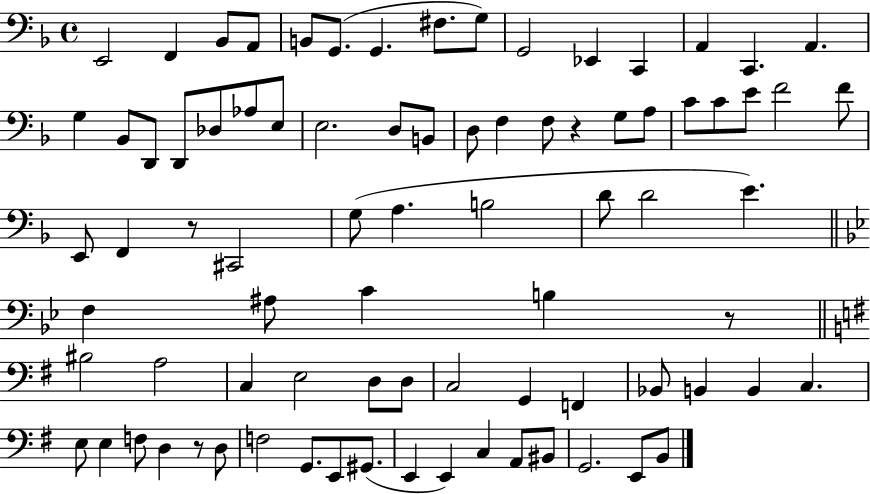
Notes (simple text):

E2/h F2/q Bb2/e A2/e B2/e G2/e. G2/q. F#3/e. G3/e G2/h Eb2/q C2/q A2/q C2/q. A2/q. G3/q Bb2/e D2/e D2/e Db3/e Ab3/e E3/e E3/h. D3/e B2/e D3/e F3/q F3/e R/q G3/e A3/e C4/e C4/e E4/e F4/h F4/e E2/e F2/q R/e C#2/h G3/e A3/q. B3/h D4/e D4/h E4/q. F3/q A#3/e C4/q B3/q R/e B#3/h A3/h C3/q E3/h D3/e D3/e C3/h G2/q F2/q Bb2/e B2/q B2/q C3/q. E3/e E3/q F3/e D3/q R/e D3/e F3/h G2/e. E2/e G#2/e. E2/q E2/q C3/q A2/e B#2/e G2/h. E2/e B2/e